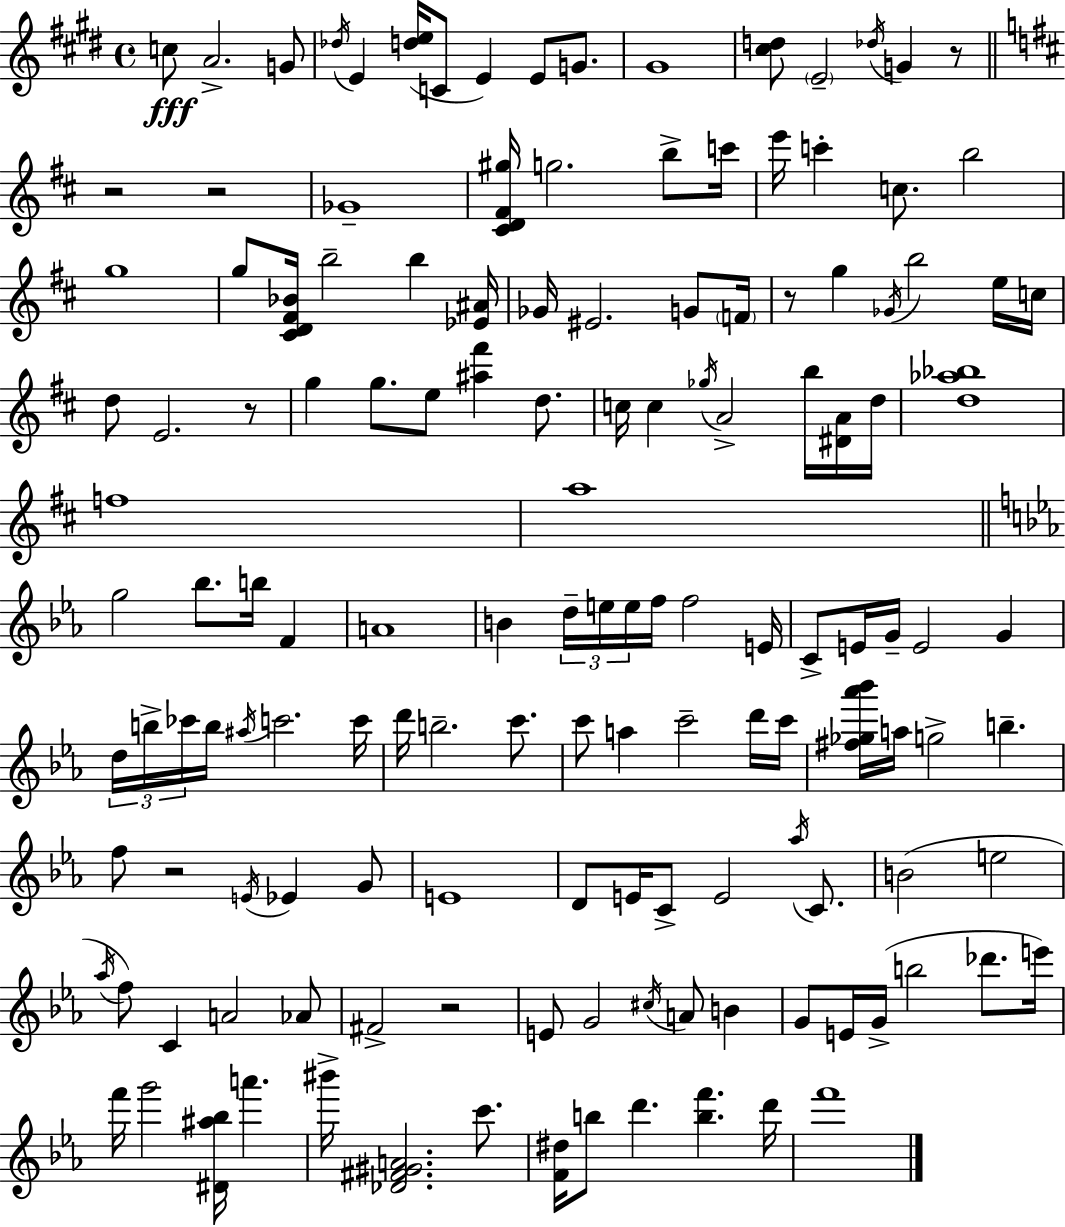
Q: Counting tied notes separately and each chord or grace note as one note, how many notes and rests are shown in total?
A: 142